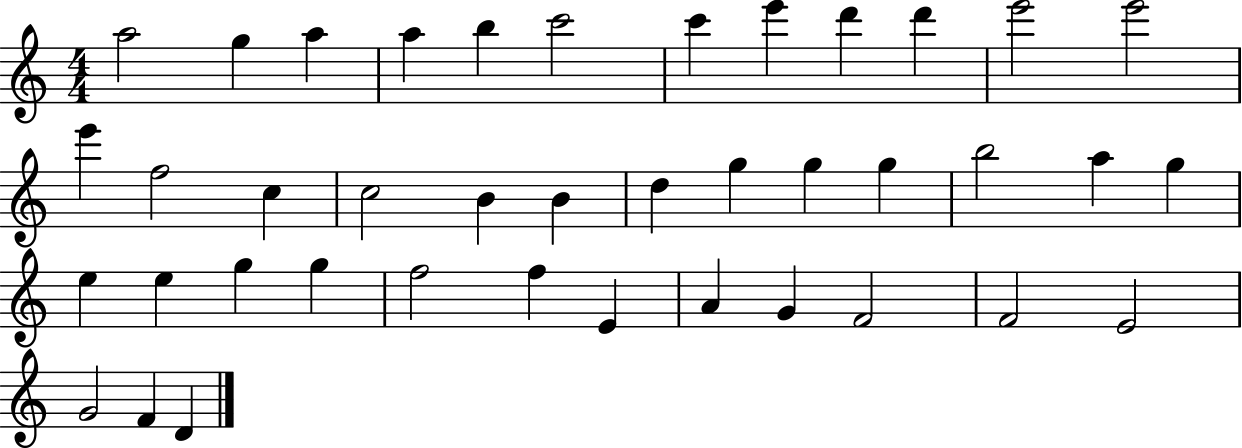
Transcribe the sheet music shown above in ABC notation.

X:1
T:
M:4/4
L:1/8
K:C
a4 g2 a2 | a2 b2 c'4 | c'2 e'2 d'2 d'2 | e'4 e'4 |
e'2 f4 c2 | c4 B2 B2 | d2 g2 g2 g2 | b4 a2 g2 |
e2 e2 g2 g2 | f4 f2 E2 | A2 G2 F4 | F4 E4 |
G4 F2 D2 |]